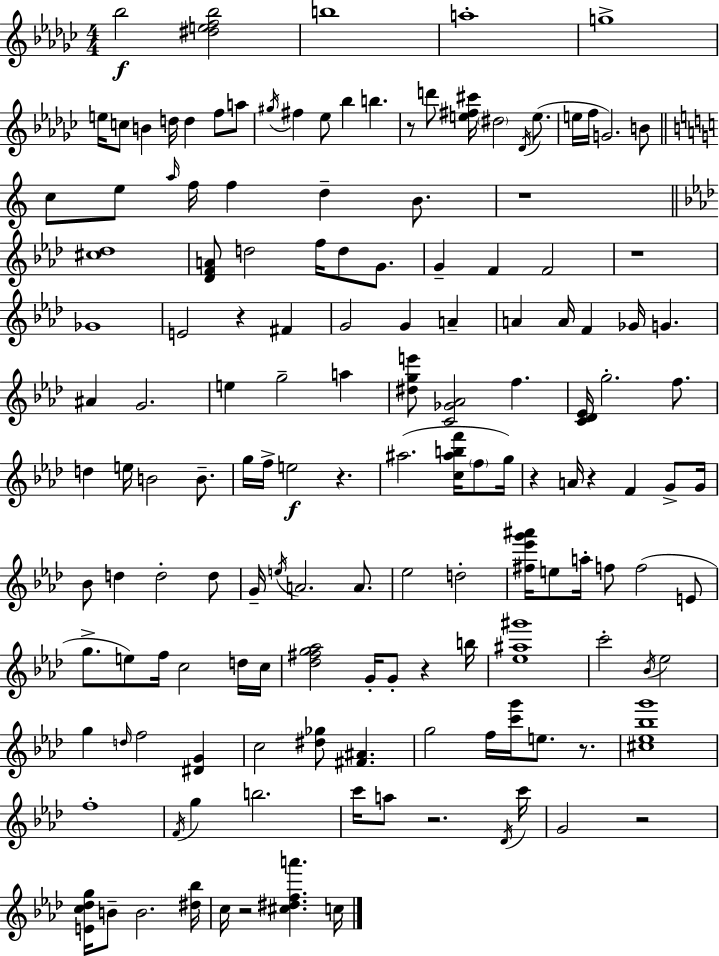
{
  \clef treble
  \numericTimeSignature
  \time 4/4
  \key ees \minor
  bes''2\f <dis'' e'' f'' bes''>2 | b''1 | a''1-. | g''1-> | \break e''16 c''8 b'4 d''16 d''4 f''8 a''8 | \acciaccatura { gis''16 } fis''4 ees''8 bes''4 b''4. | r8 d'''8 <e'' fis'' cis'''>16 \parenthesize dis''2 \acciaccatura { des'16 } e''8.( | e''16 f''16 g'2.) b'8 | \break \bar "||" \break \key c \major c''8 e''8 \grace { a''16 } f''16 f''4 d''4-- b'8. | r1 | \bar "||" \break \key aes \major <cis'' des''>1 | <des' f' a'>8 d''2 f''16 d''8 g'8. | g'4-- f'4 f'2 | r1 | \break ges'1 | e'2 r4 fis'4 | g'2 g'4 a'4-- | a'4 a'16 f'4 ges'16 g'4. | \break ais'4 g'2. | e''4 g''2-- a''4 | <dis'' g'' e'''>8 <c' ges' aes'>2 f''4. | <c' des' ees'>16 g''2.-. f''8. | \break d''4 e''16 b'2 b'8.-- | g''16 f''16-> e''2\f r4. | ais''2.( <c'' ais'' b'' f'''>16 \parenthesize f''8 g''16) | r4 a'16 r4 f'4 g'8-> g'16 | \break bes'8 d''4 d''2-. d''8 | g'16-- \acciaccatura { e''16 } a'2. a'8. | ees''2 d''2-. | <fis'' ees''' g''' ais'''>16 e''8 a''16-. f''8 f''2( e'8 | \break g''8.-> e''8) f''16 c''2 d''16 c''16 | <des'' fis'' g'' aes''>2 g'16-. g'8-. r4 b''16 | <ees'' ais'' gis'''>1 | c'''2-. \acciaccatura { bes'16 } ees''2 | \break g''4 \grace { d''16 } f''2 <dis' g'>4 | c''2 <dis'' ges''>8 <fis' ais'>4. | g''2 f''16 <c''' g'''>16 e''8. r8. | <cis'' ees'' bes'' g'''>1 | \break f''1-. | \acciaccatura { f'16 } g''4 b''2. | c'''16 a''8 r2. \acciaccatura { des'16 } c'''16 | g'2 r2 | \break <e' c'' des'' g''>16 b'8-- b'2. <dis'' bes''>16 | c''16 r2 <cis'' dis'' f'' a'''>4. c''16 | \bar "|."
}